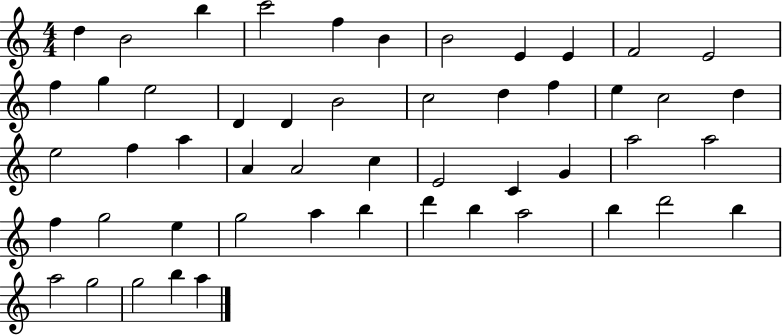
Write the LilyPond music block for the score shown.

{
  \clef treble
  \numericTimeSignature
  \time 4/4
  \key c \major
  d''4 b'2 b''4 | c'''2 f''4 b'4 | b'2 e'4 e'4 | f'2 e'2 | \break f''4 g''4 e''2 | d'4 d'4 b'2 | c''2 d''4 f''4 | e''4 c''2 d''4 | \break e''2 f''4 a''4 | a'4 a'2 c''4 | e'2 c'4 g'4 | a''2 a''2 | \break f''4 g''2 e''4 | g''2 a''4 b''4 | d'''4 b''4 a''2 | b''4 d'''2 b''4 | \break a''2 g''2 | g''2 b''4 a''4 | \bar "|."
}